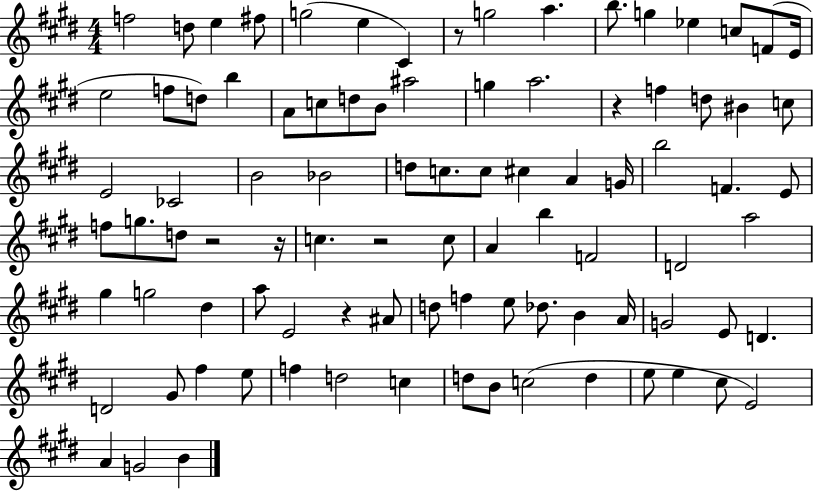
F5/h D5/e E5/q F#5/e G5/h E5/q C#4/q R/e G5/h A5/q. B5/e. G5/q Eb5/q C5/e F4/e E4/s E5/h F5/e D5/e B5/q A4/e C5/e D5/e B4/e A#5/h G5/q A5/h. R/q F5/q D5/e B#4/q C5/e E4/h Cb4/h B4/h Bb4/h D5/e C5/e. C5/e C#5/q A4/q G4/s B5/h F4/q. E4/e F5/e G5/e. D5/e R/h R/s C5/q. R/h C5/e A4/q B5/q F4/h D4/h A5/h G#5/q G5/h D#5/q A5/e E4/h R/q A#4/e D5/e F5/q E5/e Db5/e. B4/q A4/s G4/h E4/e D4/q. D4/h G#4/e F#5/q E5/e F5/q D5/h C5/q D5/e B4/e C5/h D5/q E5/e E5/q C#5/e E4/h A4/q G4/h B4/q